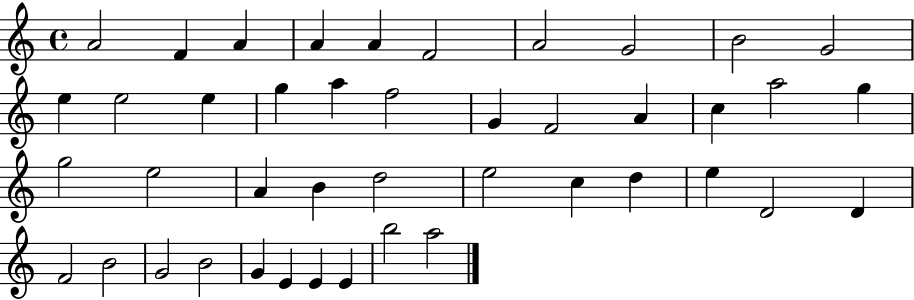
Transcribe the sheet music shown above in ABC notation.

X:1
T:
M:C
L:1/8
K:C
A4 F2 A2 | A2 A2 F4 | A4 G4 | B4 G4 |
e2 e4 e2 | g2 a2 f4 | G2 F4 A2 | c2 a4 g2 |
g4 e4 | A2 B2 d4 | e4 c2 d2 | e2 D4 D2 |
F4 B4 | G4 B4 | G2 E2 E2 E2 | b4 a4 |]